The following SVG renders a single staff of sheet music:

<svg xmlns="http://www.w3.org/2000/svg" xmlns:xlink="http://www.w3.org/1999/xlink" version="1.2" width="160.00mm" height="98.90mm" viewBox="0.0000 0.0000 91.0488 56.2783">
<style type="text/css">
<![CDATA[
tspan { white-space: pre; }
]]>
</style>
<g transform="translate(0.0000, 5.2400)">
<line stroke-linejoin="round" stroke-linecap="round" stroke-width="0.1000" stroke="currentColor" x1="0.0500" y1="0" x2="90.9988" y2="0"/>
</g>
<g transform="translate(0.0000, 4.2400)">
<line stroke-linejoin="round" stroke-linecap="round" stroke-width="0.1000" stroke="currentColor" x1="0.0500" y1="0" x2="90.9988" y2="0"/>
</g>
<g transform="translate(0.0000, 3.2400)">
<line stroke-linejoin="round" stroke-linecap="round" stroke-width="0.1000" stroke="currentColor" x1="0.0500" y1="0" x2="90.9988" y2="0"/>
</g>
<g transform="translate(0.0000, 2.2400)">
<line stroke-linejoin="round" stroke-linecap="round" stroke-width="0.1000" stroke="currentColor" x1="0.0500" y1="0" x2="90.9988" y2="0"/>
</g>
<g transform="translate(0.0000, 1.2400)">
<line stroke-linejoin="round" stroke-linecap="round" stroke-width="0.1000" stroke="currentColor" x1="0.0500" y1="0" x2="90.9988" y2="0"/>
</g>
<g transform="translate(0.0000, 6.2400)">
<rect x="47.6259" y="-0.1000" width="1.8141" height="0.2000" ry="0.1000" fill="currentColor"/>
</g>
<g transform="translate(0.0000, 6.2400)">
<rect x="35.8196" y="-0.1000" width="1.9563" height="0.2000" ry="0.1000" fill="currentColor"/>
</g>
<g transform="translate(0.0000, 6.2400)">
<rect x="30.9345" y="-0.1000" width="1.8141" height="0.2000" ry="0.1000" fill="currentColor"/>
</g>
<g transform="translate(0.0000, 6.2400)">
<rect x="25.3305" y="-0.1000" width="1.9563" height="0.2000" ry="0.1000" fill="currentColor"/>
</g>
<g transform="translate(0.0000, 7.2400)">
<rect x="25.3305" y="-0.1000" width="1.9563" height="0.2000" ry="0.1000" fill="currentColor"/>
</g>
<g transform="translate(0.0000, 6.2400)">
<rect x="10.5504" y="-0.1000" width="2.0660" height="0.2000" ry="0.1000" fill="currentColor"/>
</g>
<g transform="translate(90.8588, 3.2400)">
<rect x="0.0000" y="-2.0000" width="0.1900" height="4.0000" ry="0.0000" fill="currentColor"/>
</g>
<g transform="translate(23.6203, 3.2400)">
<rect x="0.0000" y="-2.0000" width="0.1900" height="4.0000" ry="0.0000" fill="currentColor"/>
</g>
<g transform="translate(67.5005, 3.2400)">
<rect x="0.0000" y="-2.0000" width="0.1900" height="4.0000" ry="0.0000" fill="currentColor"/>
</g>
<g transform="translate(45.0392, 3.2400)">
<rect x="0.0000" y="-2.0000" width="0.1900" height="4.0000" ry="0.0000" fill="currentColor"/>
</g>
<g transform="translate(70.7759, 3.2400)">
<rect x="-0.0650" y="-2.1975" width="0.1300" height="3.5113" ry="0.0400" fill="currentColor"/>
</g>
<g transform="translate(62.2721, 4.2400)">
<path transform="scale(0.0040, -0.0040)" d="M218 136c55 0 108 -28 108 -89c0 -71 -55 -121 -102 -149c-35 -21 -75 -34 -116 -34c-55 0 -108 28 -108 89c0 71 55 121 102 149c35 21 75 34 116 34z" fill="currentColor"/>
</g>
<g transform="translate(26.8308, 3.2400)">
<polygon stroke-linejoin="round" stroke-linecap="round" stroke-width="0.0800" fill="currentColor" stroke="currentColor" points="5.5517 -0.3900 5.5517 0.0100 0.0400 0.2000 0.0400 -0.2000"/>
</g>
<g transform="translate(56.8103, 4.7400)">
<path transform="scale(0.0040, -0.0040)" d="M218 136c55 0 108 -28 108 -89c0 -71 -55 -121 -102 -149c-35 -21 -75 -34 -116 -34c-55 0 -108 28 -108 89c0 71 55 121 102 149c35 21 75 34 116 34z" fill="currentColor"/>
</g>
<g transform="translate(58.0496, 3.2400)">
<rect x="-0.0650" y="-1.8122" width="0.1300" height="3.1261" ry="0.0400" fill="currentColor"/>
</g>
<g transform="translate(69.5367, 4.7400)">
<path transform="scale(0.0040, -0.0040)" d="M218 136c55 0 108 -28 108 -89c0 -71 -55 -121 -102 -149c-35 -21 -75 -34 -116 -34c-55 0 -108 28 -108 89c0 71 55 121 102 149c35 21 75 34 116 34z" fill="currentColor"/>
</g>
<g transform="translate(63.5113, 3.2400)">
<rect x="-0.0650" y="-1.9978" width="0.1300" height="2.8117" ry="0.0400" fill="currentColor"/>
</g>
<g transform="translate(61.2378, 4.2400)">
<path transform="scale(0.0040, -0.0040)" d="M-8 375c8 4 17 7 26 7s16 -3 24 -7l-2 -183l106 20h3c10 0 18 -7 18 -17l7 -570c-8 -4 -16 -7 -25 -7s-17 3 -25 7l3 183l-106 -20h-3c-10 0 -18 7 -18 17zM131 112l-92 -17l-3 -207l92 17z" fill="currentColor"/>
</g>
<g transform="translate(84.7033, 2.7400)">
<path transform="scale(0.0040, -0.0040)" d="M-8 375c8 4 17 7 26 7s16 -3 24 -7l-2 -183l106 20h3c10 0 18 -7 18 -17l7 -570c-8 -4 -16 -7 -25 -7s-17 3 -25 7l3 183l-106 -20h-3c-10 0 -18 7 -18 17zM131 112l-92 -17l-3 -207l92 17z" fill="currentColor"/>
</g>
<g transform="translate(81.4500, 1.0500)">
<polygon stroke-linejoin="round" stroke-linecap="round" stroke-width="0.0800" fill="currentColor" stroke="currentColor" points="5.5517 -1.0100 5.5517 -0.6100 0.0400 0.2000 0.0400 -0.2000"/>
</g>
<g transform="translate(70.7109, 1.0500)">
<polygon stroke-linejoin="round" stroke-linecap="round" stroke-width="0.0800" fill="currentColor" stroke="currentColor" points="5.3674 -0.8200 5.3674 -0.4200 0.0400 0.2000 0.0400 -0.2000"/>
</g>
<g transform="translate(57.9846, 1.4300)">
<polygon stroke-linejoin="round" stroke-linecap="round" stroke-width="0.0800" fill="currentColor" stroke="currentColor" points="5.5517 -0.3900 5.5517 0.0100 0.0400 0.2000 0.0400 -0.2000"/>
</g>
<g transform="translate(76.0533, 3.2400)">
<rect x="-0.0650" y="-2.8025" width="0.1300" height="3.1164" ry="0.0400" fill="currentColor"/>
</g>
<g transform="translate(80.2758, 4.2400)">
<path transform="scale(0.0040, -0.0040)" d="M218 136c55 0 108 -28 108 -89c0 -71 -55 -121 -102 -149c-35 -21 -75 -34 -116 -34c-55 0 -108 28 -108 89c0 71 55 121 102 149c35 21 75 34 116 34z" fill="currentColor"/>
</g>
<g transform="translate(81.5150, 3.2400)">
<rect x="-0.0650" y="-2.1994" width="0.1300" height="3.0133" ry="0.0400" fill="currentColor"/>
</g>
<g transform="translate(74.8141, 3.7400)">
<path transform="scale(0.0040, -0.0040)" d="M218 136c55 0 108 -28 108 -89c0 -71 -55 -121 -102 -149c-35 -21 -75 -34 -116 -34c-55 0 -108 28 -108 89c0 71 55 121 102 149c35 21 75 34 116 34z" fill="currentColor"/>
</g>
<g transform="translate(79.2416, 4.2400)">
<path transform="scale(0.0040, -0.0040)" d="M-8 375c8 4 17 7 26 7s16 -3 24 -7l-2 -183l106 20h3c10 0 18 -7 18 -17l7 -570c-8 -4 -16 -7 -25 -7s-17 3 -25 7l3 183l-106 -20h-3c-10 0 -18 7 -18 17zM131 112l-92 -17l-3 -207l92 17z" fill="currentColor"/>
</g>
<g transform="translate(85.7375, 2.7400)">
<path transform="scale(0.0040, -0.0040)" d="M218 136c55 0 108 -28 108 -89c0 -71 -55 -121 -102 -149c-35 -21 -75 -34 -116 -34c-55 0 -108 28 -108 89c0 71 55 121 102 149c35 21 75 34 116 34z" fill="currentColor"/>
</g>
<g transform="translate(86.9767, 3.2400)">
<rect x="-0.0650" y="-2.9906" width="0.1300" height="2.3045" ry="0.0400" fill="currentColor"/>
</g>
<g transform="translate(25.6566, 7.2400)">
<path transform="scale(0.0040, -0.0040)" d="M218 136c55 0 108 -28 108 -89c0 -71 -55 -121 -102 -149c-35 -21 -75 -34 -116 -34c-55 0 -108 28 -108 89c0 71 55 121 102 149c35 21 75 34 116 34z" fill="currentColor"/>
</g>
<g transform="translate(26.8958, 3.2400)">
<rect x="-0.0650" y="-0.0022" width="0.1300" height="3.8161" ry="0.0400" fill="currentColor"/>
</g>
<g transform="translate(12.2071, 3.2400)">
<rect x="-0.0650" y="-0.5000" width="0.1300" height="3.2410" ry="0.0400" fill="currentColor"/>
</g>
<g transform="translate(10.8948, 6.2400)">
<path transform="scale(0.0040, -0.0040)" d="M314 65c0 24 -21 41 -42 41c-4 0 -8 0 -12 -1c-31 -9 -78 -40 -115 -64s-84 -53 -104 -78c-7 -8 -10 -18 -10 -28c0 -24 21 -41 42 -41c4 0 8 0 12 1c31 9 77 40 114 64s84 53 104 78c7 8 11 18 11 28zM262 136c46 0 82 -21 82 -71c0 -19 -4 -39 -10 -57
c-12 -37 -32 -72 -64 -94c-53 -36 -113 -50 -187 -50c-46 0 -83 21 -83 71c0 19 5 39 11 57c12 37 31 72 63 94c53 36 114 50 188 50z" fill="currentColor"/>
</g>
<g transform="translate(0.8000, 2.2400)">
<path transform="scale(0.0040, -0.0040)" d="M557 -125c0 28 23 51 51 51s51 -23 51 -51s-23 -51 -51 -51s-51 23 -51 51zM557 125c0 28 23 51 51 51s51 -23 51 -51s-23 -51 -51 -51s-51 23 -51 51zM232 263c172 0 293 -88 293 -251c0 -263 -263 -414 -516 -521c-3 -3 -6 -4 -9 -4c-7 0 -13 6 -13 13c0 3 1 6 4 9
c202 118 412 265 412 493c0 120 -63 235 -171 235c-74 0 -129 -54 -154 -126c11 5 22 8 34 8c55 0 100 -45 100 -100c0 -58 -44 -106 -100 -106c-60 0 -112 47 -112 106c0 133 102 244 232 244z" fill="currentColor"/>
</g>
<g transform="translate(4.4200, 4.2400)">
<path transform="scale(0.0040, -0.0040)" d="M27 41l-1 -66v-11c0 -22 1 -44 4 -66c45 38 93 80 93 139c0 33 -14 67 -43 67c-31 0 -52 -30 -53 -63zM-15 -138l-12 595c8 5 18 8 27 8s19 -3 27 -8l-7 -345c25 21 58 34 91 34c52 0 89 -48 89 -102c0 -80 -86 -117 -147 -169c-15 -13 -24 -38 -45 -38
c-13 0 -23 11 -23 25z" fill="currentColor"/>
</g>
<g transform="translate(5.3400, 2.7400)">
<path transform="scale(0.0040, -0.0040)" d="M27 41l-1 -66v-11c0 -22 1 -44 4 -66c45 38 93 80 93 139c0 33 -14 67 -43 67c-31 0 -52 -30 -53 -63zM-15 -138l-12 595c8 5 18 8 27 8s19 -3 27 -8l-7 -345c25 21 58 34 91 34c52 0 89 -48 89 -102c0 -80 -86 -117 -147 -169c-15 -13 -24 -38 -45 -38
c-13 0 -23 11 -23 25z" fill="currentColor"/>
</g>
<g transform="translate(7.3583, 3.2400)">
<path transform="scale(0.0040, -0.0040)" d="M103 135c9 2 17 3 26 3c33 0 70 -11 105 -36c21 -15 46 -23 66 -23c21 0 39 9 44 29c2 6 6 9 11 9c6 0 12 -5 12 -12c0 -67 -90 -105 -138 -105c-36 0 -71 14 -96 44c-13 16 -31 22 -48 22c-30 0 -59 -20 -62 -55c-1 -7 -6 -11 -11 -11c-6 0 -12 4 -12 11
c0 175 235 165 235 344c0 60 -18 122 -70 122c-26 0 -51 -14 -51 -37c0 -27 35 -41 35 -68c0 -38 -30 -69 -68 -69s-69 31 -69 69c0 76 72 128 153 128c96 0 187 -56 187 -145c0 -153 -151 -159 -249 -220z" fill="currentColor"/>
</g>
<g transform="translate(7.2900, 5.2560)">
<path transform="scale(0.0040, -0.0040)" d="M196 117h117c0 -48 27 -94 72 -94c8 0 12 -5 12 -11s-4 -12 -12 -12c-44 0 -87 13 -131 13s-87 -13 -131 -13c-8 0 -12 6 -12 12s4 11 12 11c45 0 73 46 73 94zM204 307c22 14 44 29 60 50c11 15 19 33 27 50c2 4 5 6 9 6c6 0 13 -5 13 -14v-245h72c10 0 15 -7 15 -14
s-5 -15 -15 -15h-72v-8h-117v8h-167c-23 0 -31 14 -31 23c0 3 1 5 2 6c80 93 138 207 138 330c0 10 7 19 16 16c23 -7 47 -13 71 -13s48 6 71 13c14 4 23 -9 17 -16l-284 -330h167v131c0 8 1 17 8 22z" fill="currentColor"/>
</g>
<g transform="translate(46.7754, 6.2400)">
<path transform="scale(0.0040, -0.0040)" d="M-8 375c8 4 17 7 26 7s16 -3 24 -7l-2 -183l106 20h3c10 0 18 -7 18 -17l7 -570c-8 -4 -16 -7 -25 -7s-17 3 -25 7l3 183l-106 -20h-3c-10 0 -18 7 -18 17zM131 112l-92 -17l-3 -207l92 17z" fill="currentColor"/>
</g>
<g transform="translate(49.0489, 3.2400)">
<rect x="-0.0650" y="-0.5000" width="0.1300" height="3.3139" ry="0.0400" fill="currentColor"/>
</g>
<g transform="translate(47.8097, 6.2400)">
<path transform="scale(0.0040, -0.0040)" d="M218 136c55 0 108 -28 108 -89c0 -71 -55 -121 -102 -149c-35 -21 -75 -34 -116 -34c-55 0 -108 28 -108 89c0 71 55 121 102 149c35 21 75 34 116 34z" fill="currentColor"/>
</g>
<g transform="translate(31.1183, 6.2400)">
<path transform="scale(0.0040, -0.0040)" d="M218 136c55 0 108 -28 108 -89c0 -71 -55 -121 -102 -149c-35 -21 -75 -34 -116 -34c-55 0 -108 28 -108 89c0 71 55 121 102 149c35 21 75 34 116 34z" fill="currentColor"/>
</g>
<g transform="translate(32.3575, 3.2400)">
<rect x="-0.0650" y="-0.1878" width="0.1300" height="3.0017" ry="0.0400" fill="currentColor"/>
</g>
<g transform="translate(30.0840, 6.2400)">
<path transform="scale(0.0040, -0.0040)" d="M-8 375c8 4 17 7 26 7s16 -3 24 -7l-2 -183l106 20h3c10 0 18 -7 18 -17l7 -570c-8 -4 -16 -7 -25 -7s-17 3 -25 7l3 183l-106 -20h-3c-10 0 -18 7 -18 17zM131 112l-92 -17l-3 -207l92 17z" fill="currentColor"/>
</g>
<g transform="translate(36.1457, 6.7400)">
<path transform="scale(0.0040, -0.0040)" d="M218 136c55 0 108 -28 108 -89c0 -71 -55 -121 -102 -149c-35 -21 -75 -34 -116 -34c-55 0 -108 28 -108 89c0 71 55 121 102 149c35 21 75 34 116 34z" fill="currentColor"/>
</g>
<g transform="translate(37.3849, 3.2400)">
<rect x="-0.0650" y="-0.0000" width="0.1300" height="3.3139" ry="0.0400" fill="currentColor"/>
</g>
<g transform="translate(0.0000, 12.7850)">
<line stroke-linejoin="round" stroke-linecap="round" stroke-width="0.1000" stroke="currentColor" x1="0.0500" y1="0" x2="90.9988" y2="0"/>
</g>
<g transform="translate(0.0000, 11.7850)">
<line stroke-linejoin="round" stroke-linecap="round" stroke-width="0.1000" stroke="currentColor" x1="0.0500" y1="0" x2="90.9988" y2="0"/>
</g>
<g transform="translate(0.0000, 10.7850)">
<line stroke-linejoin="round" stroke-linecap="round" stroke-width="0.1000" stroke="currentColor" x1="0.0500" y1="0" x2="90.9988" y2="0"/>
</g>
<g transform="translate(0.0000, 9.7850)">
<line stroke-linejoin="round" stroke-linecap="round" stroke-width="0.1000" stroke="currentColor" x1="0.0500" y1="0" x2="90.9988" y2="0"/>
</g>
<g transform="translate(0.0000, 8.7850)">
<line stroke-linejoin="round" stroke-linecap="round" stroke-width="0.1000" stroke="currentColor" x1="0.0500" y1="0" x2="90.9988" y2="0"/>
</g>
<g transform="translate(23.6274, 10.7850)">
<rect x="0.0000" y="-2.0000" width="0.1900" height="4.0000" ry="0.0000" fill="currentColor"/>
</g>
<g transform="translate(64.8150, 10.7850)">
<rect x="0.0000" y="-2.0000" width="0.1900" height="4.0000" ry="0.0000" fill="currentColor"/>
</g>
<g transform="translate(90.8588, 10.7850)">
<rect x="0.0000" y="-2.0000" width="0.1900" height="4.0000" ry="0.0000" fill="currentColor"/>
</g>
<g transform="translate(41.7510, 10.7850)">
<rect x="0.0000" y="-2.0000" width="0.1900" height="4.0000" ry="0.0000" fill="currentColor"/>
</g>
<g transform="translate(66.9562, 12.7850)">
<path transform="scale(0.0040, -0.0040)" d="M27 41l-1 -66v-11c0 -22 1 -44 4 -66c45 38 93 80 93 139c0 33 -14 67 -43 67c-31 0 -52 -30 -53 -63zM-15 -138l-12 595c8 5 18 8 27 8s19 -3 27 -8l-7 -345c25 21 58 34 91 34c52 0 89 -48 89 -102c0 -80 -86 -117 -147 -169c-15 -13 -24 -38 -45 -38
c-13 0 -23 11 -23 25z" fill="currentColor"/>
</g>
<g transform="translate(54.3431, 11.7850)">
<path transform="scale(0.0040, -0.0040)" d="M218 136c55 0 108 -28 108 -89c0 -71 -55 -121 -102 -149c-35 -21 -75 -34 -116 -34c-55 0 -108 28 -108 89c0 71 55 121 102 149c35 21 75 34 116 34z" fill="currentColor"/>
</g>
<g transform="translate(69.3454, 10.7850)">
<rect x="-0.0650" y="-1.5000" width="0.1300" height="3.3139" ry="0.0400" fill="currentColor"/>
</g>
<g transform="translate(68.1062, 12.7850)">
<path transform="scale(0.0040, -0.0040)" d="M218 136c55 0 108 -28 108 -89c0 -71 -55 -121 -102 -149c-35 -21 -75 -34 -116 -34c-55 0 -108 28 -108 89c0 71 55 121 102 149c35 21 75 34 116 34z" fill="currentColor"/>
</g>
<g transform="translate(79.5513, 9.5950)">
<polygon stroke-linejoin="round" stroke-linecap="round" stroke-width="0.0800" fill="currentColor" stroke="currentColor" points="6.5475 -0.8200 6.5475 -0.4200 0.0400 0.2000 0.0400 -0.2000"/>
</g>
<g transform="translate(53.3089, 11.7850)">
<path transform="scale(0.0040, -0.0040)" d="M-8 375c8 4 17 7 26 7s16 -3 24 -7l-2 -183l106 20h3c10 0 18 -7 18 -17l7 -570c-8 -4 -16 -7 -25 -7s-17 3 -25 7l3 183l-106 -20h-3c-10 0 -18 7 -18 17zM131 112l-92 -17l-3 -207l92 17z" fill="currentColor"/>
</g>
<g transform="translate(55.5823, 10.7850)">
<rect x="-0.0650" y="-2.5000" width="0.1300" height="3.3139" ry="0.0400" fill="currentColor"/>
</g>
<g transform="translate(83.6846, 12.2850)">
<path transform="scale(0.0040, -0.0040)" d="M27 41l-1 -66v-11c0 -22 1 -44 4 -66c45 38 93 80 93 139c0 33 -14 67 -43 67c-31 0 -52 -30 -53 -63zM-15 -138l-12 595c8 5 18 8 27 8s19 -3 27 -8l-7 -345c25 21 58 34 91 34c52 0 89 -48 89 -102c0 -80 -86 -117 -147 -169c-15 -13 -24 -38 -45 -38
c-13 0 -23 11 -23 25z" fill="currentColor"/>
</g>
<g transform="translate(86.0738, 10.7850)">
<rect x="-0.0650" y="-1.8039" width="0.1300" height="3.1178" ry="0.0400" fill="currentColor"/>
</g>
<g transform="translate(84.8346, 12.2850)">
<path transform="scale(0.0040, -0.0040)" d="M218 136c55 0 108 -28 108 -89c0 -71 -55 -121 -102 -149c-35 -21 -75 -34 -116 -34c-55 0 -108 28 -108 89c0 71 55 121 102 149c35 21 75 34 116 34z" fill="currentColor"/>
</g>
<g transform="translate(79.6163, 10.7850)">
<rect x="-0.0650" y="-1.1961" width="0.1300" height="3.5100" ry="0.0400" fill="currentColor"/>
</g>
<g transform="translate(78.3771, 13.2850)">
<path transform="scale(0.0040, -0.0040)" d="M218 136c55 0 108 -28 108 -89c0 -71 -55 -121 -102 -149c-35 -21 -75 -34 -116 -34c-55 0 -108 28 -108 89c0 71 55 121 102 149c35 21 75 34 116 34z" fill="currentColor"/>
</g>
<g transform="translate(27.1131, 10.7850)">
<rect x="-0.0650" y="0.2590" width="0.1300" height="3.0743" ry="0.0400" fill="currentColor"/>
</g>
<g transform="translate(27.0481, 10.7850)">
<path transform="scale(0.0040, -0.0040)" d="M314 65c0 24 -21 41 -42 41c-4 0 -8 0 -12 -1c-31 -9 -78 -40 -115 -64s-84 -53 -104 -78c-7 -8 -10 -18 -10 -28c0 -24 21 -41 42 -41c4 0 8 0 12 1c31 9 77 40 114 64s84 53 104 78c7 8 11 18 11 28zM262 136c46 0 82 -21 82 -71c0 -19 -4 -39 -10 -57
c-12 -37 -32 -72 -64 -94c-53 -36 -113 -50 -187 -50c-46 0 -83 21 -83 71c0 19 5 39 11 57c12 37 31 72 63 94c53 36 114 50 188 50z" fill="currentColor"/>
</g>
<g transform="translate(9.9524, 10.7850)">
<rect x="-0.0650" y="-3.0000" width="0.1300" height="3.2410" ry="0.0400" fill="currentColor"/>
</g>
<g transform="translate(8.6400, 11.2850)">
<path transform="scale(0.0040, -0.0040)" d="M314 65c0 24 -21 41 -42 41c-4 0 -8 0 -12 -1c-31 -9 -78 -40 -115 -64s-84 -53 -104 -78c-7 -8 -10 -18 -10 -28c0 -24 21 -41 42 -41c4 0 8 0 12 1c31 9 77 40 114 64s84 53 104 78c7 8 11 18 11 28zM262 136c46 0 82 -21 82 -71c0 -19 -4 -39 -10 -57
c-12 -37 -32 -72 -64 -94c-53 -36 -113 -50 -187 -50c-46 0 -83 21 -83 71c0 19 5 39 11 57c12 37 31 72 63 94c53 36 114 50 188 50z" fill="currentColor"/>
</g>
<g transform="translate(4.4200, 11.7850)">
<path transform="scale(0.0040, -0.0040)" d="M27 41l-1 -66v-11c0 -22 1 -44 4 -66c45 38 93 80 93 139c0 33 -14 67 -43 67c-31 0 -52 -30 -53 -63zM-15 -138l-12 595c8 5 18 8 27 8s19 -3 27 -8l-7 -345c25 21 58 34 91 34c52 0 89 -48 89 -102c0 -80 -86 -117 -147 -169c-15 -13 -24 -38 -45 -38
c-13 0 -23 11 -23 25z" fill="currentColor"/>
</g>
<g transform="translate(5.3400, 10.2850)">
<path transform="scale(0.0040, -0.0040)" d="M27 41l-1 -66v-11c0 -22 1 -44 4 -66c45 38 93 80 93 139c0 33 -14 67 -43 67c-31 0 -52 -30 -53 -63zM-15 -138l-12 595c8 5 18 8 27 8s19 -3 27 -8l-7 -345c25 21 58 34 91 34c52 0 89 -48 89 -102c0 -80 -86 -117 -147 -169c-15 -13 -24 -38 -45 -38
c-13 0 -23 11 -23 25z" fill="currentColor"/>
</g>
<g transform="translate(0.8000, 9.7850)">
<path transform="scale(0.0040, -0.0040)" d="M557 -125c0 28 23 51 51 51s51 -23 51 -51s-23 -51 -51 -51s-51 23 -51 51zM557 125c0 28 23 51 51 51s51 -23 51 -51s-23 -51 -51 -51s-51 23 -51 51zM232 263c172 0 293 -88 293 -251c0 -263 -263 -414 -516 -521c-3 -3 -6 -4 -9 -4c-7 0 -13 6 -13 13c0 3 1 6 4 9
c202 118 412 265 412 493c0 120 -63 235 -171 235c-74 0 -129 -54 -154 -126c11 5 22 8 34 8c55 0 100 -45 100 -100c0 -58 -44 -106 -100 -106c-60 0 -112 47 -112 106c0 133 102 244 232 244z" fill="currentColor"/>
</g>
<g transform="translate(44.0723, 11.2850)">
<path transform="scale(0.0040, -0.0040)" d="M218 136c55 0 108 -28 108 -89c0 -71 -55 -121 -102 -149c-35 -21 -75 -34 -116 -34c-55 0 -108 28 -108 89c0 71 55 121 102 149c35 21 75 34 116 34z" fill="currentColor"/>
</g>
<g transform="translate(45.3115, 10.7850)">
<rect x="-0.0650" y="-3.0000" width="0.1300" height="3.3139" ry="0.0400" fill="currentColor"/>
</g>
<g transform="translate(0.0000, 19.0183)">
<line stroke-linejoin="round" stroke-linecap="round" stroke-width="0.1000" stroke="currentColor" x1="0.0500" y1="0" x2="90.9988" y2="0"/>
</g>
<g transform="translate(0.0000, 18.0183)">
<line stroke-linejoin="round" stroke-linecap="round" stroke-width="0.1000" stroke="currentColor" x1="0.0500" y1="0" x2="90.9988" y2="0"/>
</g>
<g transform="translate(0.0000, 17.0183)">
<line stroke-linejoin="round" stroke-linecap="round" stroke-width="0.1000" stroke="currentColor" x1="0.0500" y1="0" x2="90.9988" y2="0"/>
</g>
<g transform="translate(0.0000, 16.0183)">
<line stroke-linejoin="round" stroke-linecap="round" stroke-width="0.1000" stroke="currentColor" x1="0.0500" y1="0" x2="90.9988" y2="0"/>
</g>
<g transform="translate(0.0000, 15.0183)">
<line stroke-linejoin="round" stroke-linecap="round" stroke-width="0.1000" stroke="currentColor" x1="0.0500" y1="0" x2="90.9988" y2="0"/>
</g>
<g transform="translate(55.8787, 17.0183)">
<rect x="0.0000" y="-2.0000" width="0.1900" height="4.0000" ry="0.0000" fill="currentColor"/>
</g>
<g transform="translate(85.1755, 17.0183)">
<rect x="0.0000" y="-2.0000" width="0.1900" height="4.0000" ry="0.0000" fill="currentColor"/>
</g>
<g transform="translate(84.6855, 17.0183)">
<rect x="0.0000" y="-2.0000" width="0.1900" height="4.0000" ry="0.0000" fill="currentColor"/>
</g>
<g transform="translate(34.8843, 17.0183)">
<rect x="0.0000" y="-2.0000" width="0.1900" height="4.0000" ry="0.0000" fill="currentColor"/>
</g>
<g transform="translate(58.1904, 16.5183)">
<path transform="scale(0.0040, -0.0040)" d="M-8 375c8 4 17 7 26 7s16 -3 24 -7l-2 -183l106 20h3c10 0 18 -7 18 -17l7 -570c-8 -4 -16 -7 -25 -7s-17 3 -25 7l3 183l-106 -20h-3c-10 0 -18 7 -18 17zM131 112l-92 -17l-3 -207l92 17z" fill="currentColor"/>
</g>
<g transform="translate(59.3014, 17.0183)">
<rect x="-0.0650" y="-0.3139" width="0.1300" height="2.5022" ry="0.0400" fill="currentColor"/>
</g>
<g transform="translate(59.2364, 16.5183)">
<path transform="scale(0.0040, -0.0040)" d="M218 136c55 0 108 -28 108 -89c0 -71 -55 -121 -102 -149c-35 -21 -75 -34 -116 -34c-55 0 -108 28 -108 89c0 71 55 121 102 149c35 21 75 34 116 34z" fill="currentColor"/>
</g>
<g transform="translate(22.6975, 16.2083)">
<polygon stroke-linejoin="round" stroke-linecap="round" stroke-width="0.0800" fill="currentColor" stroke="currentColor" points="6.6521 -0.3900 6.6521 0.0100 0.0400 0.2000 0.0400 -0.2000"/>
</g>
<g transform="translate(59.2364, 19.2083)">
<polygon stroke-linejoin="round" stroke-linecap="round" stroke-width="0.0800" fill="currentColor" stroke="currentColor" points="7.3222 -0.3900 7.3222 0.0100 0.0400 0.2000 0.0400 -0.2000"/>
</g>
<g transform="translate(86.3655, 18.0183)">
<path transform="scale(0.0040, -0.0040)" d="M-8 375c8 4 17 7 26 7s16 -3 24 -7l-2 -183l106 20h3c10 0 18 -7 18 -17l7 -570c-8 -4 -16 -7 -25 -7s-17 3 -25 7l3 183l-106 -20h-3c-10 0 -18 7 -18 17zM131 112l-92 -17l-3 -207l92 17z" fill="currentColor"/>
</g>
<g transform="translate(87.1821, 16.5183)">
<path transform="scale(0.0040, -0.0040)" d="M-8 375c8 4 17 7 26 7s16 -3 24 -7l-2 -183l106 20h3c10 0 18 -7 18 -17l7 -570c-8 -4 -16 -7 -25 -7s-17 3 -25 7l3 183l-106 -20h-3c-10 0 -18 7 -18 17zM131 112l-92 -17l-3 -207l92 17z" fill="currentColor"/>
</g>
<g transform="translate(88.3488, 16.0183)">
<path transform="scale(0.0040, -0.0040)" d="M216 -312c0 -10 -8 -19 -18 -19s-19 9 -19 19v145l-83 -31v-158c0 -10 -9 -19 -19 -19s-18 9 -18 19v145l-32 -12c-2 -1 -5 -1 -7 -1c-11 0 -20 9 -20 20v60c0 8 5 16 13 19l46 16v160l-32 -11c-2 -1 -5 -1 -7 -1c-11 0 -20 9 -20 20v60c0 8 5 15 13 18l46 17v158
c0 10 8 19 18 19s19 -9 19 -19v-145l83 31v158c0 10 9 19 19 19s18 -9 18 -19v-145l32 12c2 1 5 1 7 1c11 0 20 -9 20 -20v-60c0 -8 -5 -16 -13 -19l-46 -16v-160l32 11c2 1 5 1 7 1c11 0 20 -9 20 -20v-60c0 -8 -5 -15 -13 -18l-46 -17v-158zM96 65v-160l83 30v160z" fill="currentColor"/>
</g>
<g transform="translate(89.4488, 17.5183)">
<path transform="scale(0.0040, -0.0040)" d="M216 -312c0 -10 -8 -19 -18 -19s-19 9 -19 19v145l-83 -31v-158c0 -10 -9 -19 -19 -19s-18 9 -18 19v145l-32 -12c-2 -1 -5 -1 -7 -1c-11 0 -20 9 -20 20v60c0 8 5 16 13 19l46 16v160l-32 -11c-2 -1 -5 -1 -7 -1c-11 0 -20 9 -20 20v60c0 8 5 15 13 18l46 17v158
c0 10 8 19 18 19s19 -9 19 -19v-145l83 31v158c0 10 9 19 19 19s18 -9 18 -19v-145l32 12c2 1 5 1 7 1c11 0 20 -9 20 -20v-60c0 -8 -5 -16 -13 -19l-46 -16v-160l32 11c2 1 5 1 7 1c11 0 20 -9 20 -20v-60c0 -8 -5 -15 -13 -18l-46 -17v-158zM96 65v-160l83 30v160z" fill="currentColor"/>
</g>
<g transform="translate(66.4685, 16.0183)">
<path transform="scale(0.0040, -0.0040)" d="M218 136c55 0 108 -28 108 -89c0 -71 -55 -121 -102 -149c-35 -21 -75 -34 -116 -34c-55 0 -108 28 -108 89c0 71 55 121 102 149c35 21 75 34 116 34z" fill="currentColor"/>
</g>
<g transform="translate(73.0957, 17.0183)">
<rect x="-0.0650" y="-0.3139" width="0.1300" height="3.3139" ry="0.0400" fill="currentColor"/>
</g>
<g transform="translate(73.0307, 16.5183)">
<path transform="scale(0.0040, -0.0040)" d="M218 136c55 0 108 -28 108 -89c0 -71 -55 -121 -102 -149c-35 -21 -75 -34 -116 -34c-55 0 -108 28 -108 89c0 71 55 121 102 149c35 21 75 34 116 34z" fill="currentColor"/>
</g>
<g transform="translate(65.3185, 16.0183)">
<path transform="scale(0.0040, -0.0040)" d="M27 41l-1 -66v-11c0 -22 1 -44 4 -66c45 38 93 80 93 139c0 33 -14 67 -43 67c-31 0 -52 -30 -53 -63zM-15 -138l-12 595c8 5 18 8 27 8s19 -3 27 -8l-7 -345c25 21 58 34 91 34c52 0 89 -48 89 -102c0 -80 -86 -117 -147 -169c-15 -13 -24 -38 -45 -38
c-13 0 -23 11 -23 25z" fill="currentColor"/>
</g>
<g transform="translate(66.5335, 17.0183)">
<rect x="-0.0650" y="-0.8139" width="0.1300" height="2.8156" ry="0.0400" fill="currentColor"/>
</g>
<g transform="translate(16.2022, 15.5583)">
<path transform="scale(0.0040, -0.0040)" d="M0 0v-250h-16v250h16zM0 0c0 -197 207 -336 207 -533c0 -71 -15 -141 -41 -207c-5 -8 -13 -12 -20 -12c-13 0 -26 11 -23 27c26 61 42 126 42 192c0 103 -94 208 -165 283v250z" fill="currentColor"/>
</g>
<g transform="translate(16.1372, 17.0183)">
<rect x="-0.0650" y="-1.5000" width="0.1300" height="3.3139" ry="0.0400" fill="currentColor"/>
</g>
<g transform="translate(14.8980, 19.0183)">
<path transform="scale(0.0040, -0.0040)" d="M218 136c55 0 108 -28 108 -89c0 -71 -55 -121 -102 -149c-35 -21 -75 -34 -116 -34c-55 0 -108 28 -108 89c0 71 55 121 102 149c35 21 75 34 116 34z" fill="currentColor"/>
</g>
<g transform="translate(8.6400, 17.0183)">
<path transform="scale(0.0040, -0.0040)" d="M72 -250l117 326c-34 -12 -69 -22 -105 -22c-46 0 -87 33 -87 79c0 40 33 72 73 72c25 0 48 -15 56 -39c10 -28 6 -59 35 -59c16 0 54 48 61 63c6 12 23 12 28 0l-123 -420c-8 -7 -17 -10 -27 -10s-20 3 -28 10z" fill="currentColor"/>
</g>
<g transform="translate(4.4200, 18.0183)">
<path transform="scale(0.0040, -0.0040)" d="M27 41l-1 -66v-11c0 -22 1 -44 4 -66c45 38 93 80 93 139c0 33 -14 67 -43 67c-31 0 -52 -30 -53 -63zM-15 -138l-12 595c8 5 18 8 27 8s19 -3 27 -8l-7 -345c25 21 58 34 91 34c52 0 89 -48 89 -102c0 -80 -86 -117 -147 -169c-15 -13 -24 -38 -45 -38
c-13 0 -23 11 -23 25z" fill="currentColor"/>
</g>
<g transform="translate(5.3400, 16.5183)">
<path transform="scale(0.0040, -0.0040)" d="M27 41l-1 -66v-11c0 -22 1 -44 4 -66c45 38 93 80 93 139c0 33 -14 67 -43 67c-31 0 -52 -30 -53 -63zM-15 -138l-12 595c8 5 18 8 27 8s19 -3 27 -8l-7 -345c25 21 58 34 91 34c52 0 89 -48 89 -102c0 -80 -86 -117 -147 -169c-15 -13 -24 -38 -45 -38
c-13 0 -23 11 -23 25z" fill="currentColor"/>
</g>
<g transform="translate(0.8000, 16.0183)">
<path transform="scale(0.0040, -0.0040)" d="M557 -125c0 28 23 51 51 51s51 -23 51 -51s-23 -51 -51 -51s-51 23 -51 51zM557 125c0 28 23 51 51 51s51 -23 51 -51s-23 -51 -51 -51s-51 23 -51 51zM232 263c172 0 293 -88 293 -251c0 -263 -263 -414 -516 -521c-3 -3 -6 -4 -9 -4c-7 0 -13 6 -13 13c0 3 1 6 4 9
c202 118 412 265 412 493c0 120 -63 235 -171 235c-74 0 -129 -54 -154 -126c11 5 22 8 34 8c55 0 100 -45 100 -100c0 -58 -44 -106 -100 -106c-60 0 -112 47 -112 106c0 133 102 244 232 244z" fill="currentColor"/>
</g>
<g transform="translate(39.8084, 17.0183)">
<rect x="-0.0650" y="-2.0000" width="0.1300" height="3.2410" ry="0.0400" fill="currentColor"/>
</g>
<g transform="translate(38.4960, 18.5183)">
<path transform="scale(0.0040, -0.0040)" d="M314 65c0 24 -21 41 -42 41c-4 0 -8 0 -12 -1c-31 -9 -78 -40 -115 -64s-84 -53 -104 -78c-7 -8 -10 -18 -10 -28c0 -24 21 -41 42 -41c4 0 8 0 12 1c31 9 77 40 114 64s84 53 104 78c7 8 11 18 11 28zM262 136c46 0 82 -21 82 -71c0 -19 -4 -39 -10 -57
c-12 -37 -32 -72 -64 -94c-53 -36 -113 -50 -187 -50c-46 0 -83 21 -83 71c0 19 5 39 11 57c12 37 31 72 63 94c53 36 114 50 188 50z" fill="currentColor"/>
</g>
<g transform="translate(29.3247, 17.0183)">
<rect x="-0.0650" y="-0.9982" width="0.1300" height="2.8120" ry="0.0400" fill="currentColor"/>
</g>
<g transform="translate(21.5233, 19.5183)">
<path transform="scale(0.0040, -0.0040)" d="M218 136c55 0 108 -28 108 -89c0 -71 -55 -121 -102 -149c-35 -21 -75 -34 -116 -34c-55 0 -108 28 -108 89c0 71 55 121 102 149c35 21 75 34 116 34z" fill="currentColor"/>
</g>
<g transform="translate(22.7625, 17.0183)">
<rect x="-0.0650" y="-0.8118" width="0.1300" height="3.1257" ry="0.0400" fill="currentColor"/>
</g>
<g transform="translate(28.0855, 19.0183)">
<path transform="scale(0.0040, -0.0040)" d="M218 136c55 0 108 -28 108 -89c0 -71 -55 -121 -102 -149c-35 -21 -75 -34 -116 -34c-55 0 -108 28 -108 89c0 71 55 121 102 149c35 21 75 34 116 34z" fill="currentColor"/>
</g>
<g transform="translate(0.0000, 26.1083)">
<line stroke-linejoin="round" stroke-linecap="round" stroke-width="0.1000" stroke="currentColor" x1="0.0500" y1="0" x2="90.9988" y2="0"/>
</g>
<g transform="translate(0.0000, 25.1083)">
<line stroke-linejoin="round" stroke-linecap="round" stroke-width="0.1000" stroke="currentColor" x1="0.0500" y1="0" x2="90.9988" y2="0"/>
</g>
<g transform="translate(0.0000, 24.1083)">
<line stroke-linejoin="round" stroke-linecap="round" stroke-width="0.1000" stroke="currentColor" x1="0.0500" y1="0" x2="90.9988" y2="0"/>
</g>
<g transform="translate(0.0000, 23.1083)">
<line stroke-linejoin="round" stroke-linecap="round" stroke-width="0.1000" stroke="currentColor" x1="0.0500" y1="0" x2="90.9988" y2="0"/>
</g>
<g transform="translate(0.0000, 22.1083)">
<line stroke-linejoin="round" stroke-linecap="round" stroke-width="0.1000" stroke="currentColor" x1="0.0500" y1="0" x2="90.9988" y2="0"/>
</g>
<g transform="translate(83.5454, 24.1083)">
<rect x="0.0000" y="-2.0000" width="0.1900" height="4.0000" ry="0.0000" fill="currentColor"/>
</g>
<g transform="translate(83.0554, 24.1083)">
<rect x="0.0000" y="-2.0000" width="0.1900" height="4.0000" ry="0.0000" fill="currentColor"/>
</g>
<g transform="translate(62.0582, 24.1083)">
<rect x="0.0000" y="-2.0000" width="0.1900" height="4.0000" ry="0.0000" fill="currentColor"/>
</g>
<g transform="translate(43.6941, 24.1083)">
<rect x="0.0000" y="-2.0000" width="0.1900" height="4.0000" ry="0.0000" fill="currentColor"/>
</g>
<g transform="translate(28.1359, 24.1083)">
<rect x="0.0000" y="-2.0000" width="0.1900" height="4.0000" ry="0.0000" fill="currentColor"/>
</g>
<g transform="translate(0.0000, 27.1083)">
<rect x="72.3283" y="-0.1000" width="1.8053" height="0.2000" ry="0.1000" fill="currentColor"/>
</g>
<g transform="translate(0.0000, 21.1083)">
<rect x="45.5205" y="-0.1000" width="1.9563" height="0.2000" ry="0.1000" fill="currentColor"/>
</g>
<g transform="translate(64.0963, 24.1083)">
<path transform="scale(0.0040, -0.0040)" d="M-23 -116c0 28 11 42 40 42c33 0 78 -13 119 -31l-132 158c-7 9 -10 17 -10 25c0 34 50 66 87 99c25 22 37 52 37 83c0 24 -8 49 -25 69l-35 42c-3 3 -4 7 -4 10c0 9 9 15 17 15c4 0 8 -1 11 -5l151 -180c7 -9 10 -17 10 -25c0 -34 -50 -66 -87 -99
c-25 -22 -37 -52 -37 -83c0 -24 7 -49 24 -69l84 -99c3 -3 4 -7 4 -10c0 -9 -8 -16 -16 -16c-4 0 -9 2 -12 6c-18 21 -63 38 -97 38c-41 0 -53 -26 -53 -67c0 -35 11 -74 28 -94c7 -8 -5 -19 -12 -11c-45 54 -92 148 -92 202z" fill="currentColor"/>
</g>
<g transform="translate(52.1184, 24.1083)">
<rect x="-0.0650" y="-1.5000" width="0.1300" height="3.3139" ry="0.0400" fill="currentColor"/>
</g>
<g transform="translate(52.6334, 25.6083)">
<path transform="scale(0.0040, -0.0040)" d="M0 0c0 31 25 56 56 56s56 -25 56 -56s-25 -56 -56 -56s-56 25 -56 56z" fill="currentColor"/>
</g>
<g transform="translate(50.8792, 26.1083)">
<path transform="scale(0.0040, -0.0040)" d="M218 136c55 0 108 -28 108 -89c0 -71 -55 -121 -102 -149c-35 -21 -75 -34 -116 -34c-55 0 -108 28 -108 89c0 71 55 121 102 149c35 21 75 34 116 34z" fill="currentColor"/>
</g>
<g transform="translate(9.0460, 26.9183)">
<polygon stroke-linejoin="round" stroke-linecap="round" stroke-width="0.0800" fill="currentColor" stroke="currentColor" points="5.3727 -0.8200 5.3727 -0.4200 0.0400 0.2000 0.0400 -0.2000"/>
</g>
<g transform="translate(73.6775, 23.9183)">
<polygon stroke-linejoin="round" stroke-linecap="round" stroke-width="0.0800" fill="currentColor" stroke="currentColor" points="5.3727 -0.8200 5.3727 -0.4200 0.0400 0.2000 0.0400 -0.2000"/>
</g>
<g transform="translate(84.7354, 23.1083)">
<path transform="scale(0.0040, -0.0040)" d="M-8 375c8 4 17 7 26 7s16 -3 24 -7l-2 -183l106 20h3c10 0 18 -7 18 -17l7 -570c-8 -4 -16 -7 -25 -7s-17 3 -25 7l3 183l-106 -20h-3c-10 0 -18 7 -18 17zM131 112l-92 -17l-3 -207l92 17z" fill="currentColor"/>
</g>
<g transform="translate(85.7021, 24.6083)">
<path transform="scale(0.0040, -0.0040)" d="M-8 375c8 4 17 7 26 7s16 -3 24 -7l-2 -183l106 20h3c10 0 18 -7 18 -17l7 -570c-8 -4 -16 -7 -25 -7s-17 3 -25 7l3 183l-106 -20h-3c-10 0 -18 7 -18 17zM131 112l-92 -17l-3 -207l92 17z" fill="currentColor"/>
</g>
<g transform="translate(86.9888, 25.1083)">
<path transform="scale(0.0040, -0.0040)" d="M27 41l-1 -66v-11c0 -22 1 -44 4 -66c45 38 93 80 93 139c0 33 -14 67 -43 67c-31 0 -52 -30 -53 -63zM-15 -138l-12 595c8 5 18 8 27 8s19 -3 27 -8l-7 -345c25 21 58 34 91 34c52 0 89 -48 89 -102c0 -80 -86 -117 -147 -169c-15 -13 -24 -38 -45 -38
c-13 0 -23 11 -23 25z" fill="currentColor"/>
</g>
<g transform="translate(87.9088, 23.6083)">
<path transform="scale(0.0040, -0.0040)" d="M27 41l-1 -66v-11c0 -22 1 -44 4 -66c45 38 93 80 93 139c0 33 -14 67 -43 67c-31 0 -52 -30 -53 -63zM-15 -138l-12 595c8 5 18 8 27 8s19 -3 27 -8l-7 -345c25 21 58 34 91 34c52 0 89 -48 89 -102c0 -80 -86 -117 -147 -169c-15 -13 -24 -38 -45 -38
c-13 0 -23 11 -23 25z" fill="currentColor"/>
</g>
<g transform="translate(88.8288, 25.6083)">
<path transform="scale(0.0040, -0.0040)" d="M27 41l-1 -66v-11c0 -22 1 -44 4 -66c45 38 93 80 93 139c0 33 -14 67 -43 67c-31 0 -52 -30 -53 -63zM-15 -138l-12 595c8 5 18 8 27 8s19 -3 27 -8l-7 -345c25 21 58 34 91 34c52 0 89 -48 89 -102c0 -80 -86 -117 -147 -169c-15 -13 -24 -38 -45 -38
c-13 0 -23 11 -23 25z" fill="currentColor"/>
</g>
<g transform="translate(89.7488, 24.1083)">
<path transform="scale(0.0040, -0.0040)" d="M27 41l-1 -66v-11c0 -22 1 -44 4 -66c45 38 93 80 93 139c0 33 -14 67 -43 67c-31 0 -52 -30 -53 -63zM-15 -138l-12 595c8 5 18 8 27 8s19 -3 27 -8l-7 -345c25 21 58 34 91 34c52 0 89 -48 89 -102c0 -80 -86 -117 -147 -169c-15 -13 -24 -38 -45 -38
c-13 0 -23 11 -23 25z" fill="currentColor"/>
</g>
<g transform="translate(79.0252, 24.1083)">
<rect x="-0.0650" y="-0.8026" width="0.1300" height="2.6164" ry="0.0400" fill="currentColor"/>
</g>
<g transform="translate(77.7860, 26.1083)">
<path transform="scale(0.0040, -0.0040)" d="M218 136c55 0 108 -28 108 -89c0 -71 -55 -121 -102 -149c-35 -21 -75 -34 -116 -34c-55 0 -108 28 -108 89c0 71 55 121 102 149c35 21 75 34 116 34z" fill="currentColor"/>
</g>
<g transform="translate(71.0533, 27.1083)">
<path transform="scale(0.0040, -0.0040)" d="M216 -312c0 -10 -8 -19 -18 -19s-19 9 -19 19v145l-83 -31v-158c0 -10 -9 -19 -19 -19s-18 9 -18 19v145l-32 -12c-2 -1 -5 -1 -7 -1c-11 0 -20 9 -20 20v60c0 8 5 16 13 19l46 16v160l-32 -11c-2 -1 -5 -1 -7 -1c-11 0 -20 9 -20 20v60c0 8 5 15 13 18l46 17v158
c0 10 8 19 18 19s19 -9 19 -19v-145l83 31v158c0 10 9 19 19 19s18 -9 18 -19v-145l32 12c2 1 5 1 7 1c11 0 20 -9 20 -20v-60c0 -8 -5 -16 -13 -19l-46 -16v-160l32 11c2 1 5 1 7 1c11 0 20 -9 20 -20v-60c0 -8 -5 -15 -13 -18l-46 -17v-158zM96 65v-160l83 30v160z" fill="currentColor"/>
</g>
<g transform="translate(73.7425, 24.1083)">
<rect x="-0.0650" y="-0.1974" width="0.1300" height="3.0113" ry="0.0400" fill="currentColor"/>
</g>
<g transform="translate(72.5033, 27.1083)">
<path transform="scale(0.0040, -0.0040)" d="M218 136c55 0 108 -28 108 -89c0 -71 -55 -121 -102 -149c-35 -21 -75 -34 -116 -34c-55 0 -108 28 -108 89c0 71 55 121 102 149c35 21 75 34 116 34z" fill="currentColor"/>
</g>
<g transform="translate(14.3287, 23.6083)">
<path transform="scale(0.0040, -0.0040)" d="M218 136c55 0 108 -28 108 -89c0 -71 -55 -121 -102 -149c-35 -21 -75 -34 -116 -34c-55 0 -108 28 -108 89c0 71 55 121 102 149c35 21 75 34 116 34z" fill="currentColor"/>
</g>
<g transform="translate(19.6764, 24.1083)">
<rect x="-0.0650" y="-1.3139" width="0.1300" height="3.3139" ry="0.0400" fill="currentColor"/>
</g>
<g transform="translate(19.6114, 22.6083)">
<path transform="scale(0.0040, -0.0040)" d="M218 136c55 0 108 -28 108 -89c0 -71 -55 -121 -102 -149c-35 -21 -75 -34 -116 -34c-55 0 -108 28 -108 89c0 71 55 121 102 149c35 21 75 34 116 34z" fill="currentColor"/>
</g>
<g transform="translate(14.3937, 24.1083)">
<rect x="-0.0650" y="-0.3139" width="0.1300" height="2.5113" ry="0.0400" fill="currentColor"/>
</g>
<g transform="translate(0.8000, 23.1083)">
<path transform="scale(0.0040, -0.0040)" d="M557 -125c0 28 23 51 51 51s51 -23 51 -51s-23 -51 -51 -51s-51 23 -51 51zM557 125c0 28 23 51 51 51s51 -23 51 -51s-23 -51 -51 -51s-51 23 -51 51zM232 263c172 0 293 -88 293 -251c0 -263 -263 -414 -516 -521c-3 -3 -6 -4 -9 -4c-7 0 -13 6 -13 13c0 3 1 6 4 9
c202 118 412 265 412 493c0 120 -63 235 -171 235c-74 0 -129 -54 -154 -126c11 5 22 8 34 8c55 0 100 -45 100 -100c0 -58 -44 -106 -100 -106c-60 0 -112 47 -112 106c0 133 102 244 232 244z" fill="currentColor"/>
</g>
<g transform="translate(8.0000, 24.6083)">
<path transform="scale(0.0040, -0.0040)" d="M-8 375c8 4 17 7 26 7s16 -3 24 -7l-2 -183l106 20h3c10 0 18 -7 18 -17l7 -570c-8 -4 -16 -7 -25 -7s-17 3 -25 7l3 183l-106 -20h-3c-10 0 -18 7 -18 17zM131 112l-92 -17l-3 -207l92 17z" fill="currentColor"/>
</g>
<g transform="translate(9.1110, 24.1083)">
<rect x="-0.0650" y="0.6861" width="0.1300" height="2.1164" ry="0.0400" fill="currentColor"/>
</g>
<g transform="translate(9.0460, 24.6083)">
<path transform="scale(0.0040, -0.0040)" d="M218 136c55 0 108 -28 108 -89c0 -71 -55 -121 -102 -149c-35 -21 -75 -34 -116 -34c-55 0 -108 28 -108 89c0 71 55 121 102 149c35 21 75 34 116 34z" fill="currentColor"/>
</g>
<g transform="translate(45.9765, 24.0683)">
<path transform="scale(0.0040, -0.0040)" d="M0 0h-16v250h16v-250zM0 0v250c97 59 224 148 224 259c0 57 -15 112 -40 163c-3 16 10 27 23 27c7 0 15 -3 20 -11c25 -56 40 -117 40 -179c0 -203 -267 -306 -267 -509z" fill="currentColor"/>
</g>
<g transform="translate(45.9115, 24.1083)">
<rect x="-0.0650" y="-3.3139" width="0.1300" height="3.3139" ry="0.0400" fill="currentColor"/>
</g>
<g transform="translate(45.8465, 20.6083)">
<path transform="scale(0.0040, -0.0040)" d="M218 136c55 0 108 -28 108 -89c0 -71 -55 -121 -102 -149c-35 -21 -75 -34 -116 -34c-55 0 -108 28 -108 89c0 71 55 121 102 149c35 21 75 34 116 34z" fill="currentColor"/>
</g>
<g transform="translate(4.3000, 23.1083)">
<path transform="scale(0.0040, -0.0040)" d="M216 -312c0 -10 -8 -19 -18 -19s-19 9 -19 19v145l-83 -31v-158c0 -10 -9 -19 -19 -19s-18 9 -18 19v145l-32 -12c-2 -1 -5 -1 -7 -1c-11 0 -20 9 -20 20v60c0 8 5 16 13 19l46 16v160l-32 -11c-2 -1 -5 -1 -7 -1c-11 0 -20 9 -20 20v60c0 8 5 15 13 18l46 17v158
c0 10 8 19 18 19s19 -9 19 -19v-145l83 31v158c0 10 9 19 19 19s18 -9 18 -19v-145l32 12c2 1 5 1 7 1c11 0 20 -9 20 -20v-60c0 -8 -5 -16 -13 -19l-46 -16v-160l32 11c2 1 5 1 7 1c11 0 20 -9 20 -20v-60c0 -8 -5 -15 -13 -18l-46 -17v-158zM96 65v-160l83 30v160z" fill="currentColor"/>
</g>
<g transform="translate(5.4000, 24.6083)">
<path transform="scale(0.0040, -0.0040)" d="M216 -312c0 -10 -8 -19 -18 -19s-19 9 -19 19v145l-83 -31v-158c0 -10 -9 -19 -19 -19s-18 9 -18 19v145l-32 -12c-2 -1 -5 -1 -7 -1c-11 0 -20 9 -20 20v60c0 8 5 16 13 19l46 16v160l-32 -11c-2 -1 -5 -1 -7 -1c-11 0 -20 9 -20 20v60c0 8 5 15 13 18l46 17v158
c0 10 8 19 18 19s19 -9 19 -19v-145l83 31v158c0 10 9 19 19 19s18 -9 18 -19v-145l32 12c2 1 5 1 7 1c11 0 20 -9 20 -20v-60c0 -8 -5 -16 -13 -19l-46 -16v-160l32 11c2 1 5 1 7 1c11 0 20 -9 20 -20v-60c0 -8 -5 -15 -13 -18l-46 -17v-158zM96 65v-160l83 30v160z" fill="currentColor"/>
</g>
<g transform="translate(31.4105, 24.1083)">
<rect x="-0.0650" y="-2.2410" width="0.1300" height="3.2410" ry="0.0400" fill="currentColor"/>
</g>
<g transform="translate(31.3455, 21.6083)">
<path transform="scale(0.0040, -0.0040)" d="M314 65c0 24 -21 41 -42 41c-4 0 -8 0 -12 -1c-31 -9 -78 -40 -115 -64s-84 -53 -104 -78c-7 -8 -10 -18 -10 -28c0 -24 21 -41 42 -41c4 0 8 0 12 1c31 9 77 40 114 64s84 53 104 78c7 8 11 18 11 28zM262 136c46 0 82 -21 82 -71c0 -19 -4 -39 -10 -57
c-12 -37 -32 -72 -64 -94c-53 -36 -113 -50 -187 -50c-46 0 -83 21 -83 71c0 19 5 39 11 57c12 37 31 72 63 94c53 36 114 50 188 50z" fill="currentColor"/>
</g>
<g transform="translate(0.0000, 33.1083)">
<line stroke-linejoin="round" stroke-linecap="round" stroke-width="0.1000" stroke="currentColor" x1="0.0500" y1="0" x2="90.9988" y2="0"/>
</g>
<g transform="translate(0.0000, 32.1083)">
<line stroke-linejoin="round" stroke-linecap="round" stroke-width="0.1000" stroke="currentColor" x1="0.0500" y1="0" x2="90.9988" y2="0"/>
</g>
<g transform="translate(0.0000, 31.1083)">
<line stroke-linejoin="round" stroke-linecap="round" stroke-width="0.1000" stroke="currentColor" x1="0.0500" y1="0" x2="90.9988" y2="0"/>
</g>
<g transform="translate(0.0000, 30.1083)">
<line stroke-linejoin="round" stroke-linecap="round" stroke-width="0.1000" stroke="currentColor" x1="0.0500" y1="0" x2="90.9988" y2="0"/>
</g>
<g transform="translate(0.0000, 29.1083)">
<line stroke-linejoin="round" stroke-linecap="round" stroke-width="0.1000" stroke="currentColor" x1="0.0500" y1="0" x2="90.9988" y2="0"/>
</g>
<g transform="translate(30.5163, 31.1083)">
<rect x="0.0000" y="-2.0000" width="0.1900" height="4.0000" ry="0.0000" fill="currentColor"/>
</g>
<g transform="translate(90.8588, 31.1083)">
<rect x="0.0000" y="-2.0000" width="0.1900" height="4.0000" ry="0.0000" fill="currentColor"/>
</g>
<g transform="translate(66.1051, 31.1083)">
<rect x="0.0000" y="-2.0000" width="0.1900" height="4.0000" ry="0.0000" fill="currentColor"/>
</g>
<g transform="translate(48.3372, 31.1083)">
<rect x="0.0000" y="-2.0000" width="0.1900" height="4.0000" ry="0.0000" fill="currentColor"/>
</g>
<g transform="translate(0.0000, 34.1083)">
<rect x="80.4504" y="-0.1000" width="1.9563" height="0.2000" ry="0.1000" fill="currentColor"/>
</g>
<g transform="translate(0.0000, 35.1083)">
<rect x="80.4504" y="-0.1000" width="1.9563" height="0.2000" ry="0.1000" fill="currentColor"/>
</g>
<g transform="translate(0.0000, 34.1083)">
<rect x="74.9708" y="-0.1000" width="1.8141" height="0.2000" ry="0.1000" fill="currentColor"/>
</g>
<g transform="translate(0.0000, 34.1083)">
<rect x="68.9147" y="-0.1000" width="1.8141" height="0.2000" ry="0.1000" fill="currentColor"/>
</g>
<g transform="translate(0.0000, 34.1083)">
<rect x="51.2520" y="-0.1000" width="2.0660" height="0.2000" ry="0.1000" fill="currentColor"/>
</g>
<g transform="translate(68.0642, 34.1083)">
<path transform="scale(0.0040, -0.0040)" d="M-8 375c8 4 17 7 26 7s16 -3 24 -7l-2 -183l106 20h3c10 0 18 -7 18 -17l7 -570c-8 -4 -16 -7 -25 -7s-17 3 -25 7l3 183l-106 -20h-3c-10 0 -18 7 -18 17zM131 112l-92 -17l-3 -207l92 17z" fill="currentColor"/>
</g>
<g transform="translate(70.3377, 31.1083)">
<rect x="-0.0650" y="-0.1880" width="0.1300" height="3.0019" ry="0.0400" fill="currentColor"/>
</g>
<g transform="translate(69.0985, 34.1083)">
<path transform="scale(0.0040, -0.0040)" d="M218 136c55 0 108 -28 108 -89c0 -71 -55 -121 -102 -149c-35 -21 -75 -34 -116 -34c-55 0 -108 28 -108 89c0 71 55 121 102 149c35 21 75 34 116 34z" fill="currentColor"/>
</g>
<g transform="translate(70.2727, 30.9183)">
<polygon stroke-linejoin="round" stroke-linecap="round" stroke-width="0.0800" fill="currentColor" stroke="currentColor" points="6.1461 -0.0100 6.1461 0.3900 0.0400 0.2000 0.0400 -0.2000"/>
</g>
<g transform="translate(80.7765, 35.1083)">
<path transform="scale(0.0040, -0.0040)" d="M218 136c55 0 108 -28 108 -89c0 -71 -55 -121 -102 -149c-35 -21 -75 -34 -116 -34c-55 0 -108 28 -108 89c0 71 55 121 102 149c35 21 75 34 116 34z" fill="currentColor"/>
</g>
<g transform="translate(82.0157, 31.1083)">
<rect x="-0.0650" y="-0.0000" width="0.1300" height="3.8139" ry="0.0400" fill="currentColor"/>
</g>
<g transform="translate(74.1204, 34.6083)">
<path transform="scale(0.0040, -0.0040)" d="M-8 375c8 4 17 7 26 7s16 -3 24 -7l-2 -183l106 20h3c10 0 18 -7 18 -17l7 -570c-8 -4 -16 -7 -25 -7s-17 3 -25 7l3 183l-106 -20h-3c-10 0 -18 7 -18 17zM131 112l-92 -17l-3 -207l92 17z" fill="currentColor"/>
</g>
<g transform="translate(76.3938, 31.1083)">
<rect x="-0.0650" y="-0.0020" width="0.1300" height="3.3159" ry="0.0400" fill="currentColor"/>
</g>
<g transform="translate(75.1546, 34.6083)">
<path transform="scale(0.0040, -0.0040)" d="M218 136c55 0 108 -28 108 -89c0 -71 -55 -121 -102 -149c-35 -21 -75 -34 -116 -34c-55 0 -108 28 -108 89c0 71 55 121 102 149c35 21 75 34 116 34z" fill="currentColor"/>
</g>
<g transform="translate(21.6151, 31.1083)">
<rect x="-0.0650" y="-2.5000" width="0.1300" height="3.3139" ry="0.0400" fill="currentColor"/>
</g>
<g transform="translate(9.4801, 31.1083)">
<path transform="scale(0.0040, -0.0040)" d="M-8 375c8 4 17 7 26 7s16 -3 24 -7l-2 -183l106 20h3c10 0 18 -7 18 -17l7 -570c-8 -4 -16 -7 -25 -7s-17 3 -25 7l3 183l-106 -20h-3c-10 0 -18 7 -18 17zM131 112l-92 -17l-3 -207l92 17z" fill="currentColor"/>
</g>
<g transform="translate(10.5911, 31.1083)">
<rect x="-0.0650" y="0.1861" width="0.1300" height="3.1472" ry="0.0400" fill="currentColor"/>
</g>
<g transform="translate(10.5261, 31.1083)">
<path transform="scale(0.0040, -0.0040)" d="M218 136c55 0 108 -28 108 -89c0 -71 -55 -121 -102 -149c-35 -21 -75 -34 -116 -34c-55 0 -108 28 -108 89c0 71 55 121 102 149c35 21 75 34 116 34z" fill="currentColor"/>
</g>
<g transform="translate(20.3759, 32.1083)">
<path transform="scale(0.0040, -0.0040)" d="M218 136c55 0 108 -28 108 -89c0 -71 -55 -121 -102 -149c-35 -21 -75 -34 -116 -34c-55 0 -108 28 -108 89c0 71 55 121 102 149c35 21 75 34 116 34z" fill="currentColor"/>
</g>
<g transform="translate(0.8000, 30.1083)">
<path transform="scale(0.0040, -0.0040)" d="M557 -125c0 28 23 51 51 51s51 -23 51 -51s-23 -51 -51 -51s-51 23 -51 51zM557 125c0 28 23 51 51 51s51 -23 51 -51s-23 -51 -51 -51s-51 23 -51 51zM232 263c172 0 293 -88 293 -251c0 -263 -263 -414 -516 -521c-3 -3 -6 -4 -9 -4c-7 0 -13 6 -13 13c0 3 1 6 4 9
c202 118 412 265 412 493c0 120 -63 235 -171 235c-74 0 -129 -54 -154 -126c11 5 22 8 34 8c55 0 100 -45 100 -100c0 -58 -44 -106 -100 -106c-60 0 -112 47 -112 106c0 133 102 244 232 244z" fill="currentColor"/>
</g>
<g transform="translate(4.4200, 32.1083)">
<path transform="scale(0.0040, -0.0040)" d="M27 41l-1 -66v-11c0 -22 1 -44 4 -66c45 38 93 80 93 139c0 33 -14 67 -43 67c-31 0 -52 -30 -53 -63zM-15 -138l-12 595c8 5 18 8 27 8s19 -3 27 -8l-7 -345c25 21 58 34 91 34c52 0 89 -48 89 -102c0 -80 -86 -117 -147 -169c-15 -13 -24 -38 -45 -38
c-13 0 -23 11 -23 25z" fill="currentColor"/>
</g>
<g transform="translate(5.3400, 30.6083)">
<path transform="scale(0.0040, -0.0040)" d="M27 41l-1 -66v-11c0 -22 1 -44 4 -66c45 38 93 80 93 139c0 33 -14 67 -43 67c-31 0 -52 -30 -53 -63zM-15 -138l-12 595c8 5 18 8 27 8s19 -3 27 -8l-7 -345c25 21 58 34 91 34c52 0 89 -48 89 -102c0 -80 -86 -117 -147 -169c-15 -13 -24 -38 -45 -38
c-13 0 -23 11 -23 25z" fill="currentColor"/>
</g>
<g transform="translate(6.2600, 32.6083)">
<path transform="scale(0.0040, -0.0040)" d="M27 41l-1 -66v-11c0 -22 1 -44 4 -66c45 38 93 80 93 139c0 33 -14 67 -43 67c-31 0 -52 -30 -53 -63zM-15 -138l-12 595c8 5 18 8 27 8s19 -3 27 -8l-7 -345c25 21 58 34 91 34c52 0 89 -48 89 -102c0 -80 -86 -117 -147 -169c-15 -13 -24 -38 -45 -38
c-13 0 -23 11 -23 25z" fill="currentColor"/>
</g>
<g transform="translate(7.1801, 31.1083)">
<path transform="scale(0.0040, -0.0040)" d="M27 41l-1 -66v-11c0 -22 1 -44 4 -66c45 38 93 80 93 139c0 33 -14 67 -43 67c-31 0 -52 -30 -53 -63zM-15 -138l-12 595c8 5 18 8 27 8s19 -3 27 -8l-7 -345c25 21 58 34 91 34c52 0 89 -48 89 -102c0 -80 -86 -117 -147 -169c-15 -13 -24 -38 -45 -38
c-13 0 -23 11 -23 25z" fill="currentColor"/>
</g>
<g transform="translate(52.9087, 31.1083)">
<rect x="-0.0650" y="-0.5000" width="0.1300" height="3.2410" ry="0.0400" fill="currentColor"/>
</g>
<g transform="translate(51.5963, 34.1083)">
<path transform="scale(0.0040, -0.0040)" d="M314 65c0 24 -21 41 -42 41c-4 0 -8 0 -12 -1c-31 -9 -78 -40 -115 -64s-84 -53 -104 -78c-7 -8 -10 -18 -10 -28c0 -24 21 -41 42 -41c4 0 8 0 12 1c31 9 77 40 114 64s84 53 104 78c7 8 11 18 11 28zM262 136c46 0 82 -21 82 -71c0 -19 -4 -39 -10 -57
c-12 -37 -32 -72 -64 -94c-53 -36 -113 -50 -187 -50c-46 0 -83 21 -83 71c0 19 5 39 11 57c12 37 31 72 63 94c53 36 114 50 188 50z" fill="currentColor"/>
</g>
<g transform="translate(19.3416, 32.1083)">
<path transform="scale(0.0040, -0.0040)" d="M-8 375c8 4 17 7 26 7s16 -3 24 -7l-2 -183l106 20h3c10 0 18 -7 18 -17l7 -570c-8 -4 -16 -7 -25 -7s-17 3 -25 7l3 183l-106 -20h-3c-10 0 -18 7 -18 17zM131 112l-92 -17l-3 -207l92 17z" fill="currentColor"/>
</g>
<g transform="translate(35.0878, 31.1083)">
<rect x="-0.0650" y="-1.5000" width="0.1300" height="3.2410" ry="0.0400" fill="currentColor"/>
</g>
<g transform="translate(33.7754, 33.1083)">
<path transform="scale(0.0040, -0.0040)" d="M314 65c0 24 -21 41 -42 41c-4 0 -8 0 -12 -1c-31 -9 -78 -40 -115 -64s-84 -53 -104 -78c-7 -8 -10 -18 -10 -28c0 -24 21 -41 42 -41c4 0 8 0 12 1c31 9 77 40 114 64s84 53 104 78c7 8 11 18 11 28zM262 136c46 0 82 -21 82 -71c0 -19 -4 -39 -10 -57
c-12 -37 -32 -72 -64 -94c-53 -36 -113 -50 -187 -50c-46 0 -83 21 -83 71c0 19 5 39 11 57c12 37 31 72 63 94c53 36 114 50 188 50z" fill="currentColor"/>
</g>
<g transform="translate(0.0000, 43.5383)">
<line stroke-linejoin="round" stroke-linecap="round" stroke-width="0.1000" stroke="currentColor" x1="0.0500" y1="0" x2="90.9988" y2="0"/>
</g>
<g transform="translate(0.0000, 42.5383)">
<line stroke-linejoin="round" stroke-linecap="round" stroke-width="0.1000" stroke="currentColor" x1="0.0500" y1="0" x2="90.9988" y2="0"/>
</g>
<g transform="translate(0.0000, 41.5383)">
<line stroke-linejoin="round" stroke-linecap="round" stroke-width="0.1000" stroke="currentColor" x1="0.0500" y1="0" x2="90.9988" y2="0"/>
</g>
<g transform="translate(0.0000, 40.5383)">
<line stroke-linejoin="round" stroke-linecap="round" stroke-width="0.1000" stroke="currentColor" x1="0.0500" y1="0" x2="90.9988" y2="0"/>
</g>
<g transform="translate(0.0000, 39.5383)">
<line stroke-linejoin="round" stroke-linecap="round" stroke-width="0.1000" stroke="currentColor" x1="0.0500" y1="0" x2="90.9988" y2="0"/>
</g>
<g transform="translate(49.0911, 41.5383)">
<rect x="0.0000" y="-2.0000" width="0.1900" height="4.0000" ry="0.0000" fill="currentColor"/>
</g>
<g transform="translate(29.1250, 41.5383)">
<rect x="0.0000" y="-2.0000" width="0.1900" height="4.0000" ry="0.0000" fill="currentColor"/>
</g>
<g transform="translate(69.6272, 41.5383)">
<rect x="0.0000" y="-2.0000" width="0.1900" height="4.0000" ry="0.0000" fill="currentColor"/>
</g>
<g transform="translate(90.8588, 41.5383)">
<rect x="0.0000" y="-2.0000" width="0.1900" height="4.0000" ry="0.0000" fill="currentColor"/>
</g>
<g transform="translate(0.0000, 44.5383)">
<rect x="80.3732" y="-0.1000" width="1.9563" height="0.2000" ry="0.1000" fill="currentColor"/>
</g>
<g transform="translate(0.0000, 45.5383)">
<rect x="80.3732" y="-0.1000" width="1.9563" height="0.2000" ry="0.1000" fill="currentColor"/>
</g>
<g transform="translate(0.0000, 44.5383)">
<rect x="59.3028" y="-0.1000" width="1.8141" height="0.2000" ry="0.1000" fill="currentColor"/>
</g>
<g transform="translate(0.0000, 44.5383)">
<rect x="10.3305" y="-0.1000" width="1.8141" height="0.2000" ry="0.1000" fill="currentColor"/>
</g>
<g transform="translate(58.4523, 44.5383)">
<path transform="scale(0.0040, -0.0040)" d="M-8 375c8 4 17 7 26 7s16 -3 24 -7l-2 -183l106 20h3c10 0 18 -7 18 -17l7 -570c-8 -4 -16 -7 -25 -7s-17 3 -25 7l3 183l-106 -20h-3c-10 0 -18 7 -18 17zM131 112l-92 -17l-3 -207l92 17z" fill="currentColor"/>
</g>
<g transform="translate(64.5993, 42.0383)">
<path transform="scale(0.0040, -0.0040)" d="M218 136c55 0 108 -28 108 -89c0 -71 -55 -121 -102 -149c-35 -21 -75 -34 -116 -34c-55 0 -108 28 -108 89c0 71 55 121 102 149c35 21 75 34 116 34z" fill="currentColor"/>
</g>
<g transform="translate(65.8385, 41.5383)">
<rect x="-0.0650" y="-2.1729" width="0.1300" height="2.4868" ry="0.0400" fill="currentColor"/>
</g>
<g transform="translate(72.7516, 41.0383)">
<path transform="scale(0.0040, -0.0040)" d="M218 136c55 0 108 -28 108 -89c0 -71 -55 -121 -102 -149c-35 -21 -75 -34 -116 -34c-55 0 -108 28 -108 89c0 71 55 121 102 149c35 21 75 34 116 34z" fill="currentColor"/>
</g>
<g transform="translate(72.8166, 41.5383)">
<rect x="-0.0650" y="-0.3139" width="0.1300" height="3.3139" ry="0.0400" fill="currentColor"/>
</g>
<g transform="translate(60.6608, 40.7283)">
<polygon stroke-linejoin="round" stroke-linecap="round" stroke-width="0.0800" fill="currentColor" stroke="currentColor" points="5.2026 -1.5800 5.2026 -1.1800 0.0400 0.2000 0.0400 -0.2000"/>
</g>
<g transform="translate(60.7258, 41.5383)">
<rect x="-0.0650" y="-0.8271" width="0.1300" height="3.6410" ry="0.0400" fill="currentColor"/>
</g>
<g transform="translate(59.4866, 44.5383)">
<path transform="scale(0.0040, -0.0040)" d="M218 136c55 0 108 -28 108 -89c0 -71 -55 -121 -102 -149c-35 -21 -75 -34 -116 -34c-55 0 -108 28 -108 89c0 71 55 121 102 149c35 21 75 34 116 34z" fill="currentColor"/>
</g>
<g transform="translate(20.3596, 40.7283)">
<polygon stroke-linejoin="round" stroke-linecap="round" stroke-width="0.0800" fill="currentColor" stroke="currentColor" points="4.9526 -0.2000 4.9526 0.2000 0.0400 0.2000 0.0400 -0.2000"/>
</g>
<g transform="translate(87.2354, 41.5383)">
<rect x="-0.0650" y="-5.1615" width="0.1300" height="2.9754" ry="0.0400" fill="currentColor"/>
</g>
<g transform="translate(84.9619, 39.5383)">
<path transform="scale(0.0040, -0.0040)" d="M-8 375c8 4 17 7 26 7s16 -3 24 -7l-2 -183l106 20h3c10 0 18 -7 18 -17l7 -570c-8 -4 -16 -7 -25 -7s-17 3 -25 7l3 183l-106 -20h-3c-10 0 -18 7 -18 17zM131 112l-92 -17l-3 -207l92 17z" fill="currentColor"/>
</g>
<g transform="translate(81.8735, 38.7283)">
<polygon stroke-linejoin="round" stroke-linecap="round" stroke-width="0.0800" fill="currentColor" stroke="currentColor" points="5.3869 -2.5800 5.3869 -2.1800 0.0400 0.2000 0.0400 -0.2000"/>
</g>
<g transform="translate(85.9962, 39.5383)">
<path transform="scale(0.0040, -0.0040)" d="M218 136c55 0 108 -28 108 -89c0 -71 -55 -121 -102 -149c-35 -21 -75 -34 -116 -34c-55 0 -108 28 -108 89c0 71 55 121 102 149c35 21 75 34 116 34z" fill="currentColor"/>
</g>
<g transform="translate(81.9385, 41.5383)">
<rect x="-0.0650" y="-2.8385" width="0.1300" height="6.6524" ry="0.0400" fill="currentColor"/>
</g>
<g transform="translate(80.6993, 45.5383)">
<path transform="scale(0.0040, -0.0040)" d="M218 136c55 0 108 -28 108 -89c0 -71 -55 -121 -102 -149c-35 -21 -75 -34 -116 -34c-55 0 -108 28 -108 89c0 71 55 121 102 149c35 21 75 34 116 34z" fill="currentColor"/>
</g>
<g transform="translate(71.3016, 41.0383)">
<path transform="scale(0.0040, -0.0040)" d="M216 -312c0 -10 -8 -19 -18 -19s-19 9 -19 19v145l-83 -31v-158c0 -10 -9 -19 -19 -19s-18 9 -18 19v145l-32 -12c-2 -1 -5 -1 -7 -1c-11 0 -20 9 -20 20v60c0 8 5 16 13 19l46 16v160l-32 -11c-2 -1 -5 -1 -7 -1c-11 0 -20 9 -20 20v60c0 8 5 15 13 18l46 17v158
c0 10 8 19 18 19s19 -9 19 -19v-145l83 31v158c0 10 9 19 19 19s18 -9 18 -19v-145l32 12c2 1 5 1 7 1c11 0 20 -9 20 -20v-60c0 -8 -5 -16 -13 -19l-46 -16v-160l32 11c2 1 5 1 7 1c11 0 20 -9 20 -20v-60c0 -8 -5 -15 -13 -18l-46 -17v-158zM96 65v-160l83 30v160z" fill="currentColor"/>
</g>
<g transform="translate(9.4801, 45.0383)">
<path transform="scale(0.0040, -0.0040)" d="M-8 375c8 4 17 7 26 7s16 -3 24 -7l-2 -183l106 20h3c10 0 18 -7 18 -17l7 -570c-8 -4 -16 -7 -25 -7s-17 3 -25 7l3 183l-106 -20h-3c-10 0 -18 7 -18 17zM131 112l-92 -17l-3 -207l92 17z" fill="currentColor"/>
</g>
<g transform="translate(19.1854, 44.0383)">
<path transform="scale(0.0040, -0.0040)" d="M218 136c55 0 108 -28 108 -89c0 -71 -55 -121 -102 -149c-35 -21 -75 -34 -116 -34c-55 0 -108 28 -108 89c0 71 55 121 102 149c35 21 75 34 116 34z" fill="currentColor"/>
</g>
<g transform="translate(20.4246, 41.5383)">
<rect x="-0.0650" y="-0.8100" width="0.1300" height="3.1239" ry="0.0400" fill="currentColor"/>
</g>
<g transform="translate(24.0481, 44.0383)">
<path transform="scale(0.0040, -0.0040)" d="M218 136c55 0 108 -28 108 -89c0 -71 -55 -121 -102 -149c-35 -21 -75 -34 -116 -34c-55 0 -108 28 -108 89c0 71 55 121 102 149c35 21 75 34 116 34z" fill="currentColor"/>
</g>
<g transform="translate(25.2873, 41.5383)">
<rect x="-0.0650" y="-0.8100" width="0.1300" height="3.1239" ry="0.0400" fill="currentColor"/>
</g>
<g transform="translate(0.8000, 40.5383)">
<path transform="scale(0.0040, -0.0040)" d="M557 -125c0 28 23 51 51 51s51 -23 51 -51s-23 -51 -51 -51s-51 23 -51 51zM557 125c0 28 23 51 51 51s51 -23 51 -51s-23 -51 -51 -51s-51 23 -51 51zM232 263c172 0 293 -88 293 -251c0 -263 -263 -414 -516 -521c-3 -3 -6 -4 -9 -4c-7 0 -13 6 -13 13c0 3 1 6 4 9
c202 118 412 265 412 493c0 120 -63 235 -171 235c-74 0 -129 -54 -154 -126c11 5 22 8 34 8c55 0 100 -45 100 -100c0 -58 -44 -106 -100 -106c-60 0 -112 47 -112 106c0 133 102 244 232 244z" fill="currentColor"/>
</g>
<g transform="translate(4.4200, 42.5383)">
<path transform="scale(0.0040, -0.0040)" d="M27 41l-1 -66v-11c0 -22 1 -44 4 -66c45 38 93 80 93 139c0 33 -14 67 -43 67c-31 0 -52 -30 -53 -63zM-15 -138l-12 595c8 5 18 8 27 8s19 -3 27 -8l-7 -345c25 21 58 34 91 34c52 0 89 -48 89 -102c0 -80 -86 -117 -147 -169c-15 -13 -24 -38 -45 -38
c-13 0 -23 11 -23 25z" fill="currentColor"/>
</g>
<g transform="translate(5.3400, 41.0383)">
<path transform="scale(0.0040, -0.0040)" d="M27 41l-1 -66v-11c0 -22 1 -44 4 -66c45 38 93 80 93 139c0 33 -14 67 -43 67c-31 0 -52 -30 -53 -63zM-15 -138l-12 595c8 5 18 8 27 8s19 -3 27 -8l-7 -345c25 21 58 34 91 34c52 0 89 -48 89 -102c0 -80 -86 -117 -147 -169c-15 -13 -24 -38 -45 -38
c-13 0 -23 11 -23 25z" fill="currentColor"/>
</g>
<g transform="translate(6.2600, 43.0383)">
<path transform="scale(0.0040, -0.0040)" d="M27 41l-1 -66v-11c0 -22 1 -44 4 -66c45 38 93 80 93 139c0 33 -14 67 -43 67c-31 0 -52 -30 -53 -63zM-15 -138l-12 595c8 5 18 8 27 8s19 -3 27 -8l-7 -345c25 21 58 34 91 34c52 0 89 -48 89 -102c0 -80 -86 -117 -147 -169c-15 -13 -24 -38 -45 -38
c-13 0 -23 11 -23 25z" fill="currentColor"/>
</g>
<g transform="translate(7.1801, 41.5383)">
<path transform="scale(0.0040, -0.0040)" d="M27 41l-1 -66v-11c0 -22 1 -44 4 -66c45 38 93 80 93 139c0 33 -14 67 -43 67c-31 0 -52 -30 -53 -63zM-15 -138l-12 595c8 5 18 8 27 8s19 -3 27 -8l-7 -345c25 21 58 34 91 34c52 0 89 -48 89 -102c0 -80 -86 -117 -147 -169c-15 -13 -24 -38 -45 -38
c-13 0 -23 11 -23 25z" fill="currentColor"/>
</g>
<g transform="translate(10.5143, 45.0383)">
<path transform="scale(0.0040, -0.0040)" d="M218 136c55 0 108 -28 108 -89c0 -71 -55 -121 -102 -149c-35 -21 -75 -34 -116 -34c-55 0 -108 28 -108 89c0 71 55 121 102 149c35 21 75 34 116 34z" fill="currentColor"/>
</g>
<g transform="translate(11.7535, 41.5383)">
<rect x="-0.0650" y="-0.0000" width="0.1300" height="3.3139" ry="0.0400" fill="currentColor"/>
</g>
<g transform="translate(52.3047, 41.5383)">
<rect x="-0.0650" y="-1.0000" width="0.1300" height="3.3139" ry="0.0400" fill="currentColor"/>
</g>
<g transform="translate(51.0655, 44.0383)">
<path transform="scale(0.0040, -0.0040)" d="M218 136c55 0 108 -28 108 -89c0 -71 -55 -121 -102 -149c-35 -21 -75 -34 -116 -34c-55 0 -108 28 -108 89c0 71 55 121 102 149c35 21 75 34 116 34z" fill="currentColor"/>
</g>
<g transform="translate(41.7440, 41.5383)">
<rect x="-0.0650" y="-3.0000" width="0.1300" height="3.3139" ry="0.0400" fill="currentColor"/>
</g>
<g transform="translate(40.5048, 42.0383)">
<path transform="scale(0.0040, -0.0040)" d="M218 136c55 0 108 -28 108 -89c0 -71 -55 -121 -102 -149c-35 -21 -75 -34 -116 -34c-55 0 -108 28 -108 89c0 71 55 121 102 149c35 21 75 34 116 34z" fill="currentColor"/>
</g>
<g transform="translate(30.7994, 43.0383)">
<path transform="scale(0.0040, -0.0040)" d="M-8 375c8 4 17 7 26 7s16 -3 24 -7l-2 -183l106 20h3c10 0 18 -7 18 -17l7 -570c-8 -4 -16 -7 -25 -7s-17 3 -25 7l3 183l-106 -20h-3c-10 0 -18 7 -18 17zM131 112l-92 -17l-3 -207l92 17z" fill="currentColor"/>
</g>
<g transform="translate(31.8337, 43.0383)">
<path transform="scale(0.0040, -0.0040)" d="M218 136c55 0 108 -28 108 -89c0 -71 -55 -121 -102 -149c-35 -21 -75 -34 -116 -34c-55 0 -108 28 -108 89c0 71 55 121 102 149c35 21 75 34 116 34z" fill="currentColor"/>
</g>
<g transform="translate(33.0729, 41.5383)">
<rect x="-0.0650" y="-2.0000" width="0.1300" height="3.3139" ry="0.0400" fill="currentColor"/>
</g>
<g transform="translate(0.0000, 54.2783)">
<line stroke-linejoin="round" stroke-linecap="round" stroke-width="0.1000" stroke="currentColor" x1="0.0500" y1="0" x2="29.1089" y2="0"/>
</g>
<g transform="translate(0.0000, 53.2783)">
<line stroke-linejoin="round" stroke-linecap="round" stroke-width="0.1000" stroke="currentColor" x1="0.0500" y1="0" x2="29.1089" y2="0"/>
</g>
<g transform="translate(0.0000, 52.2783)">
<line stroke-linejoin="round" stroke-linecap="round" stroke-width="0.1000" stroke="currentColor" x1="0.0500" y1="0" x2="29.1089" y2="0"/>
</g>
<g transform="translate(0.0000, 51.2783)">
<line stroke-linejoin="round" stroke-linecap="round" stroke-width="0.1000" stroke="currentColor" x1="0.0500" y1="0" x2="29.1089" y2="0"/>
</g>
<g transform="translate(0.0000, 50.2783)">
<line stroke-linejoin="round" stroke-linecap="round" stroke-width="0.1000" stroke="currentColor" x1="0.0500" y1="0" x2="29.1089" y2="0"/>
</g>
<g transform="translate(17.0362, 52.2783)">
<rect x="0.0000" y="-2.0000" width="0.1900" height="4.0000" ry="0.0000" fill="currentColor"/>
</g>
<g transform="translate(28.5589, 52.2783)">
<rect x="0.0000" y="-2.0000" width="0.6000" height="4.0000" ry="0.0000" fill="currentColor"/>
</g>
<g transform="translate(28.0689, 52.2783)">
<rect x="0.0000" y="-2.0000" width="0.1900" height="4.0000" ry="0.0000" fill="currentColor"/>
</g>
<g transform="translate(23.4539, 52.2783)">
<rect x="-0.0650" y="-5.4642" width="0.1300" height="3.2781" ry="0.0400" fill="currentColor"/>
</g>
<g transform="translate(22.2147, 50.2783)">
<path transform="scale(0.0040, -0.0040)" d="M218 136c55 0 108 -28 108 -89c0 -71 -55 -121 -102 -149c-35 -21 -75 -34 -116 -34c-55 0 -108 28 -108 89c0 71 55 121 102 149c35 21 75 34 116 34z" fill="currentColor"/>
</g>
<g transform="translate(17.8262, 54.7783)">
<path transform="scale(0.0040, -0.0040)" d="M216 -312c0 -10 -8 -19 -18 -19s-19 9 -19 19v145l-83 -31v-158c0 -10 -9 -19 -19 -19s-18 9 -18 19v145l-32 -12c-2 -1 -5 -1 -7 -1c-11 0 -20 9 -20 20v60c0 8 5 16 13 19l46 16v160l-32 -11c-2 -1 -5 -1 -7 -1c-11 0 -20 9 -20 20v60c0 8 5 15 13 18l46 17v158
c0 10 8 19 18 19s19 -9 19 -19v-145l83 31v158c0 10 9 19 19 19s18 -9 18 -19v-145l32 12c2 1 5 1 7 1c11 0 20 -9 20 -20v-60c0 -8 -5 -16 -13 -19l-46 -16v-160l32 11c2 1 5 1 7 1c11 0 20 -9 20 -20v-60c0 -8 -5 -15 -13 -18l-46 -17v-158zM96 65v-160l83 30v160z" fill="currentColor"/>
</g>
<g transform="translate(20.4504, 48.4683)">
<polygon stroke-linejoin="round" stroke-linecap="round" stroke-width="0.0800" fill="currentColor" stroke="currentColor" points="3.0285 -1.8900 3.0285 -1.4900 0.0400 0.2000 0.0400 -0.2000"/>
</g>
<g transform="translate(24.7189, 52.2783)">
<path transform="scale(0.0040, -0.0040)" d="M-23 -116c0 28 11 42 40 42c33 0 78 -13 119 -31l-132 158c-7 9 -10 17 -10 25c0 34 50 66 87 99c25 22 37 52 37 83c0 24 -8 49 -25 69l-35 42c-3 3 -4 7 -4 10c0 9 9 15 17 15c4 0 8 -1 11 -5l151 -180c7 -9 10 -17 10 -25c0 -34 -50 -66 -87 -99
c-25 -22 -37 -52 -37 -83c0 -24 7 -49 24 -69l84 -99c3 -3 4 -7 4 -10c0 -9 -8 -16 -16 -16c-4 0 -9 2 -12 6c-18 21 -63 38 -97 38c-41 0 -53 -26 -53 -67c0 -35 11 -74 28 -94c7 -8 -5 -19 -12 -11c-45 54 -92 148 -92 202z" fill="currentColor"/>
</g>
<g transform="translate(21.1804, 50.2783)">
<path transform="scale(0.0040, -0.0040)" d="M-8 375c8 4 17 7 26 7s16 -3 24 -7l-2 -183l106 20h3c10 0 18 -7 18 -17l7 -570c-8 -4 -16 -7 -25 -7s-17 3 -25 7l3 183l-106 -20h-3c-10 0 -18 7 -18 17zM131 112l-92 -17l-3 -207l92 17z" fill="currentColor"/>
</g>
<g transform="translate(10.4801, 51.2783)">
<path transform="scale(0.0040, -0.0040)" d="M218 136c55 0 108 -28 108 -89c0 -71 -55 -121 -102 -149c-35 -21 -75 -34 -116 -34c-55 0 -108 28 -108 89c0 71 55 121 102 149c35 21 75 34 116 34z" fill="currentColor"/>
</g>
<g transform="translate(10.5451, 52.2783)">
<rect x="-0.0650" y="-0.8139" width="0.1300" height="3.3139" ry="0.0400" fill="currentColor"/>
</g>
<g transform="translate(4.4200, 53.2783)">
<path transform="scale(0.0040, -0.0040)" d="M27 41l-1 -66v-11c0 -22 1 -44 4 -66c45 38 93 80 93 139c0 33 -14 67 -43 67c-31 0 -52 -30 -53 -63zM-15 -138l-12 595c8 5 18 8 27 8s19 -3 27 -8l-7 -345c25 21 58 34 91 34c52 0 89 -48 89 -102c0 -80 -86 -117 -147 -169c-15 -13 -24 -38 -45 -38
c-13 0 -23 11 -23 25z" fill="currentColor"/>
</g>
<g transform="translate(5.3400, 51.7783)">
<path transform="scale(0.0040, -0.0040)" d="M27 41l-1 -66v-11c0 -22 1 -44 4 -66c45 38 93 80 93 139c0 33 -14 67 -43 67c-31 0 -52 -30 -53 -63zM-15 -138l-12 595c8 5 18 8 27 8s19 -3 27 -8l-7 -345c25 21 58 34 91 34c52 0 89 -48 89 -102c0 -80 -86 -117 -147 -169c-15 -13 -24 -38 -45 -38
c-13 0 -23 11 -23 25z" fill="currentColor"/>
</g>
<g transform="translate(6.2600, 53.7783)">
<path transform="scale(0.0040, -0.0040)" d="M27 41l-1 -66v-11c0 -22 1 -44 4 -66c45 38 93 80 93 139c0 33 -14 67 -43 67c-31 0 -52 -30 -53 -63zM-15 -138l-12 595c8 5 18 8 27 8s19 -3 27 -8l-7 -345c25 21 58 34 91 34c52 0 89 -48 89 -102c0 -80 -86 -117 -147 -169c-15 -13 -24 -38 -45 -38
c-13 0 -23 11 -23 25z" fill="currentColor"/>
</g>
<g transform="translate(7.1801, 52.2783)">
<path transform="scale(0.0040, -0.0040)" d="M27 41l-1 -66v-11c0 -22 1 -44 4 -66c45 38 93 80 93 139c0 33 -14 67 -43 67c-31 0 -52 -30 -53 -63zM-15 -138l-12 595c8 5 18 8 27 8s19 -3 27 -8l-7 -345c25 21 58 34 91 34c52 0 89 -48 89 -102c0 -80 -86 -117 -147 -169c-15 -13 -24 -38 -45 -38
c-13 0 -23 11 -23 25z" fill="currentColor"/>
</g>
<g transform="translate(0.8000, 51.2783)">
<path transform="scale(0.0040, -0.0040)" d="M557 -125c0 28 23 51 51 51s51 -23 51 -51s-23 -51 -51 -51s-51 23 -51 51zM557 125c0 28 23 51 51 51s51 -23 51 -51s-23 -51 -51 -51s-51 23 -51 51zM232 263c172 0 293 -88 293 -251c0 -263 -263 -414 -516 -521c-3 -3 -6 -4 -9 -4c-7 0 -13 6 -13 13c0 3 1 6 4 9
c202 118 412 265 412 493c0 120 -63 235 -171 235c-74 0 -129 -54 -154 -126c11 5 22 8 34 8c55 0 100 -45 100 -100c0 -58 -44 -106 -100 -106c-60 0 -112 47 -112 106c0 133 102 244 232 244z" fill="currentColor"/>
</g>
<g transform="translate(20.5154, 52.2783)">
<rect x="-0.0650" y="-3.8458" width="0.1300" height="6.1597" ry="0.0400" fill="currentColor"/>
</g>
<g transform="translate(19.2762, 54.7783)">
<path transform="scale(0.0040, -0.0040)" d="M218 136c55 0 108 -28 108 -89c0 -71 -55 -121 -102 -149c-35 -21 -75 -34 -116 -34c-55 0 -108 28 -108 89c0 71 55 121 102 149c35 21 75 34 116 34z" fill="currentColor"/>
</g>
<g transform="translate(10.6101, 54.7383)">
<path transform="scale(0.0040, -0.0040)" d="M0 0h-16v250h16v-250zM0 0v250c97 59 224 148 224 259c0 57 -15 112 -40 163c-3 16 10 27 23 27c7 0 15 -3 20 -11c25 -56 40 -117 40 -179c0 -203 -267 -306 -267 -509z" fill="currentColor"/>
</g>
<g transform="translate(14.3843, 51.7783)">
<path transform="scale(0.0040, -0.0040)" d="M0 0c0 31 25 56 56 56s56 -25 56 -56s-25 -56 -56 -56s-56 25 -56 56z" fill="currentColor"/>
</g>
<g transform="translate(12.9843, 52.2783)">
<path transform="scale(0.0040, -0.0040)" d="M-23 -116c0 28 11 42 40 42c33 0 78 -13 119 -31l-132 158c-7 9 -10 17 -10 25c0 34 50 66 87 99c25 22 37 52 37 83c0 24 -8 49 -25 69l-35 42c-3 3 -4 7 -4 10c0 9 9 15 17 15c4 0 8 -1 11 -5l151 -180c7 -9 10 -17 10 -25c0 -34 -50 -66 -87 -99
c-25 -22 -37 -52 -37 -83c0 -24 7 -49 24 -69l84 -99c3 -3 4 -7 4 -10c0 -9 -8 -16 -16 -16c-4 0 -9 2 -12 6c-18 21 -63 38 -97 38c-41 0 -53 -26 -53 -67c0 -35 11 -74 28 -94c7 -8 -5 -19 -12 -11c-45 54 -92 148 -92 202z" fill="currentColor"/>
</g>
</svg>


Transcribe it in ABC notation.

X:1
T:
M:2/4
L:1/8
K:Bb clef=bass
E,,4 | C,, =E,, D,,2 | =E,,2 A,, =B,, | A,, C, =B,, =E, |
C,4 | D,4 | C,2 =B,,2 | _G,,2 F,, _A,, |
z G,, F,, G,, | A,,4 | =E, _F, =E,2 ||
K:D clef=bass
=C, E, G,2 | B,4 | D G,,3 | z2 ^E,, G,, ||
K:Ab clef=bass
=D,2 =B,,2 | G,,4 | E,,4 | =E,, =D,, C,,2 |
=D,,2 F,, F,, | =A,,2 C,2 | F,,2 =E,, C, | ^E,2 C,, =A, |
F, z3 | ^F,, =A, z2 |]